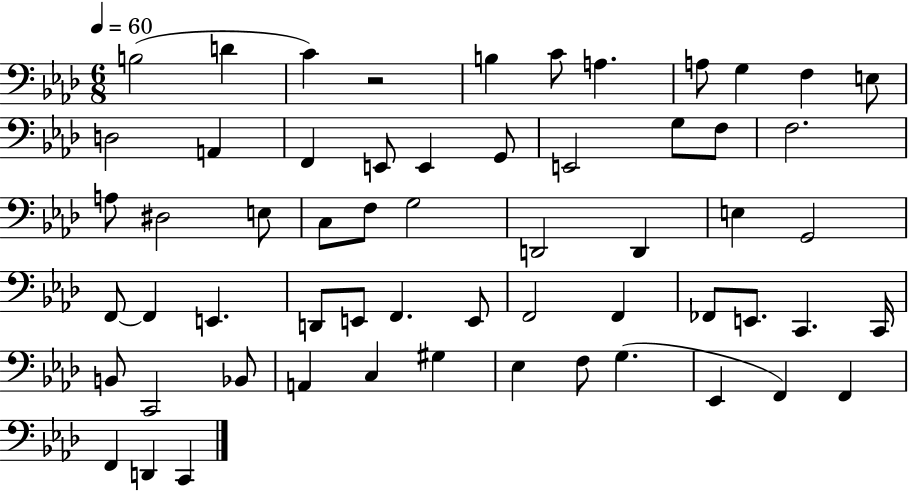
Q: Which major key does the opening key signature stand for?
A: Ab major